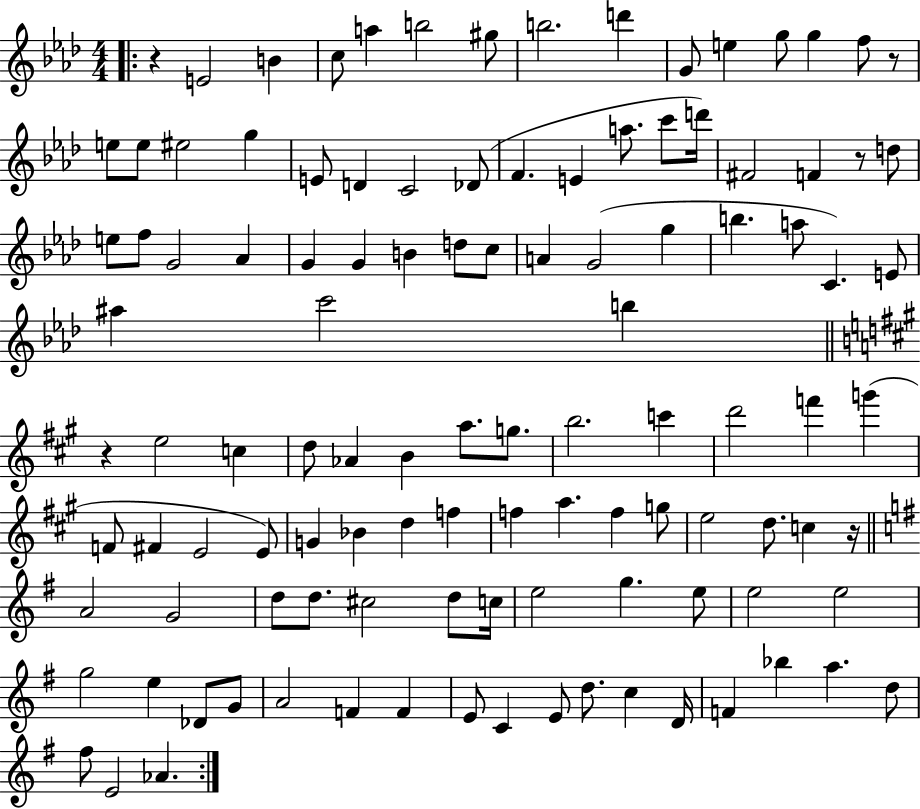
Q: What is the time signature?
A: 4/4